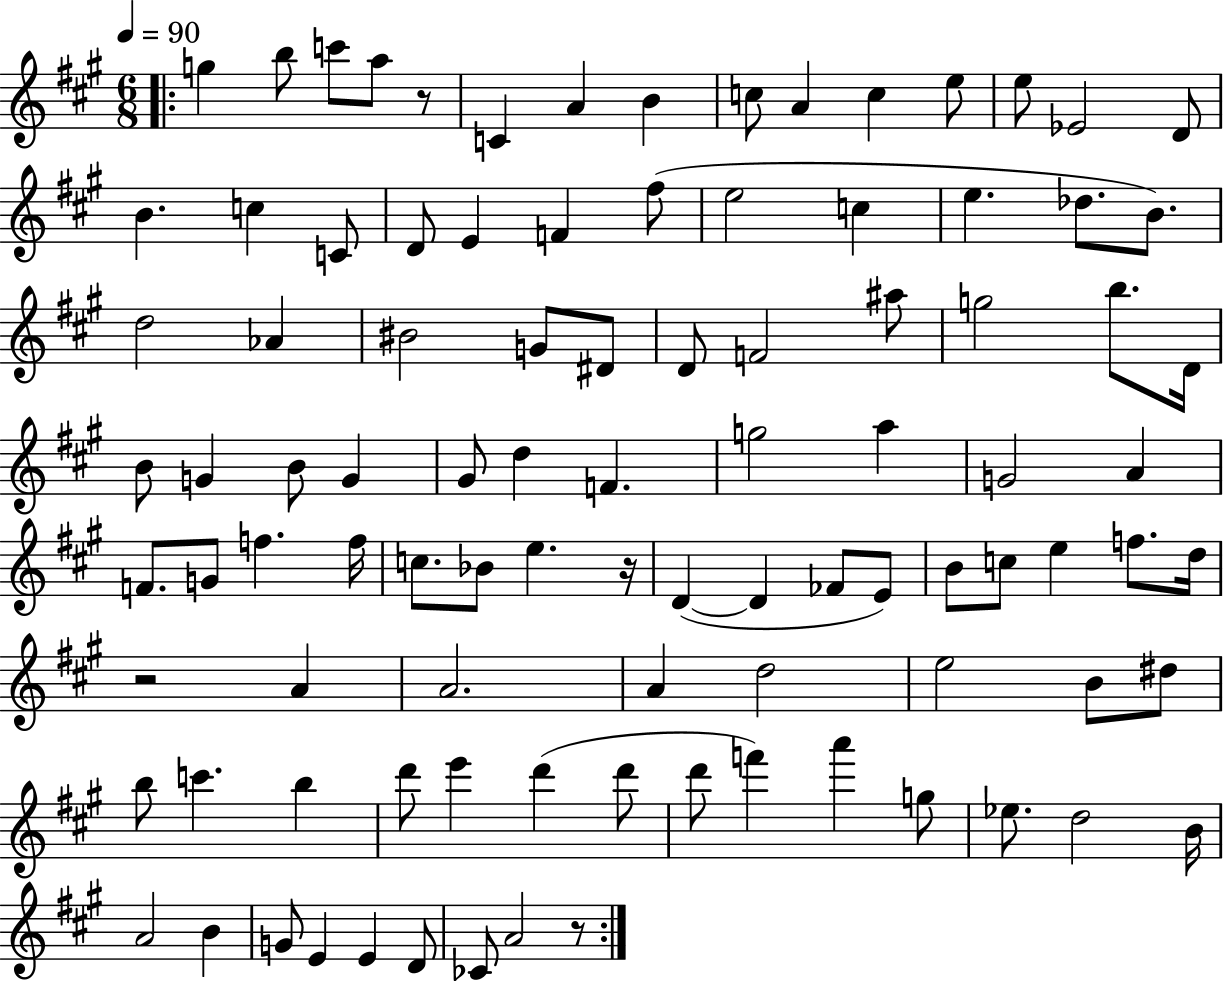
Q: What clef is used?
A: treble